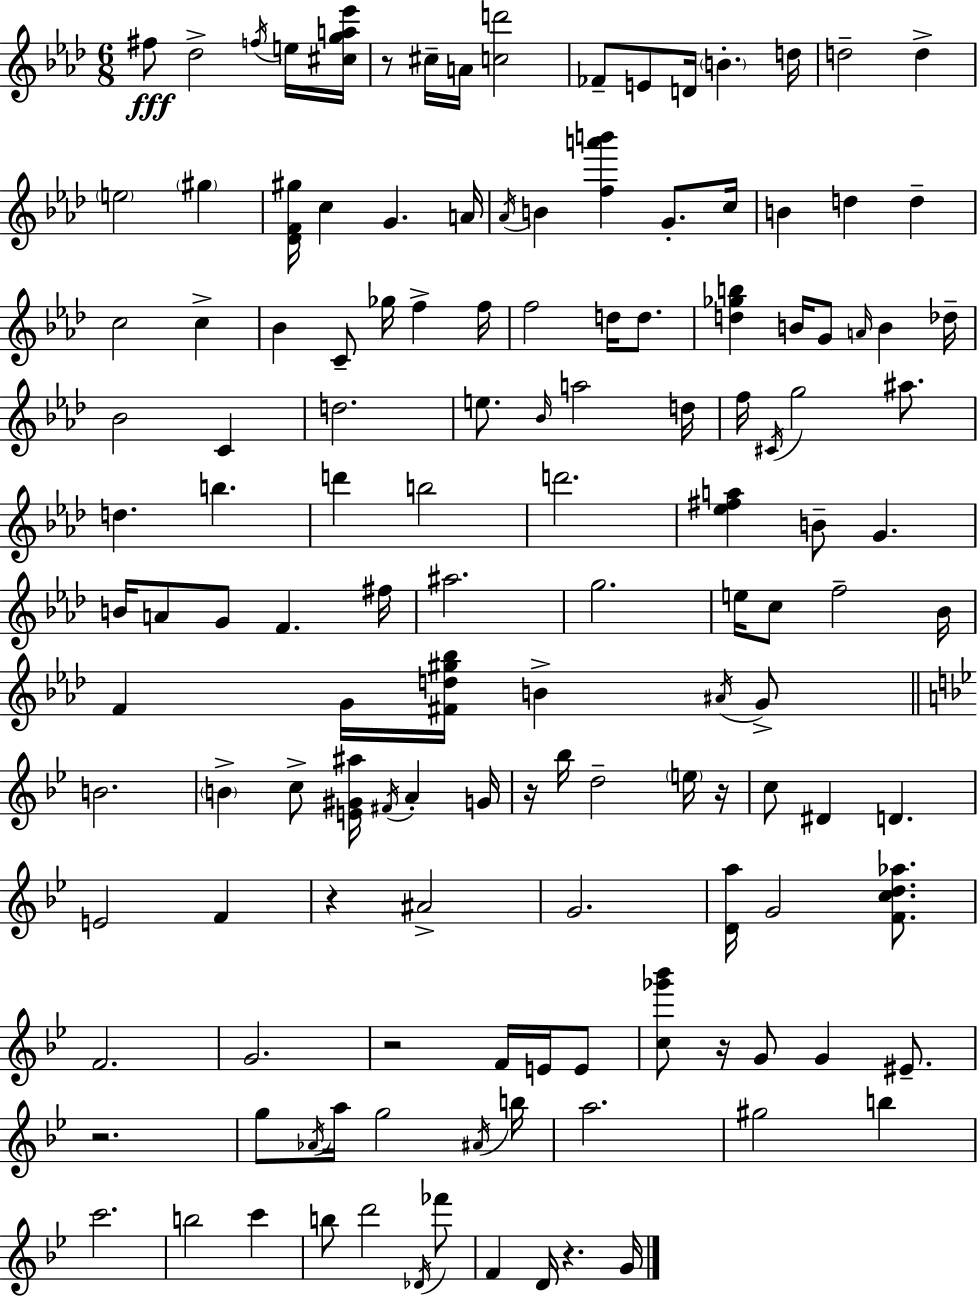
X:1
T:
M:6/8
L:1/8
K:Ab
!fff!^f !accent!d4 {/=f/2} =e/2 [^cg=a_e']/2 | z !tenuto!^c/2 =A/2 [=c=d']4 | !tenuto!_F =E =D/2 .=B3 =d/2 | !tenuto!=d4 !accent!=d2 |
=e4 ^g2 | [DF^g]/2 c2 =G3 =A/2 | {/A/2} =B2 [f=a'=b']2 .G3/2 c/2 | =B2 =d2 !tenuto!=d2 |
c4 !accent!c2 | B2 !tenuto!C _g/2 !accent!f2 f/2 | f4 =d/2 =d3/2 | [=d_g=b]2 =B/2 =G {=A/2} =B2 !tenuto!_d/2 |
B4 C2 | =d6 | =e3/2 {B/2} =a4 =d/2 | f/2 {/^C/2} g4 ^a3/2 |
=d3 =b3 | =d'2 =b4 | =d'6 | [e^f=a]2 !tenuto!=B G3 |
=B/2 =A G F3 ^f/2 | ^a6 | g6 | =e/2 c !tenuto!f4 B/2 |
F2 G/2 [^F=d^gb]/2 !accent!=B2 {/^A/2} !accent!=G ||
K:Bb
=B6 | !accent!=B2 !accent!c [=E^G^a]/2 {/^F/2} .=A2 =G/2 | z/2 b/2 !tenuto!d4 =e/2 z/2 | c ^D2 =D3 |
=E4 F2 | z2 !accent!^A4 | G6 | [Da]/2 G4 [Fcd_a]3/2 |
F6 | G6 | z4 F/2 =E/2 =E | [c_g'b'] z/2 =G =G2 !tenuto!^E3/2 |
z6 | g {/_A/2} =a/2 g4 {/^A/2} =b/2 | a6 | ^g4 =b2 |
c'6 | =b4 c'2 | =b d'4 {/_D/2} _f' | F2 D/2 z3 G/2 |]